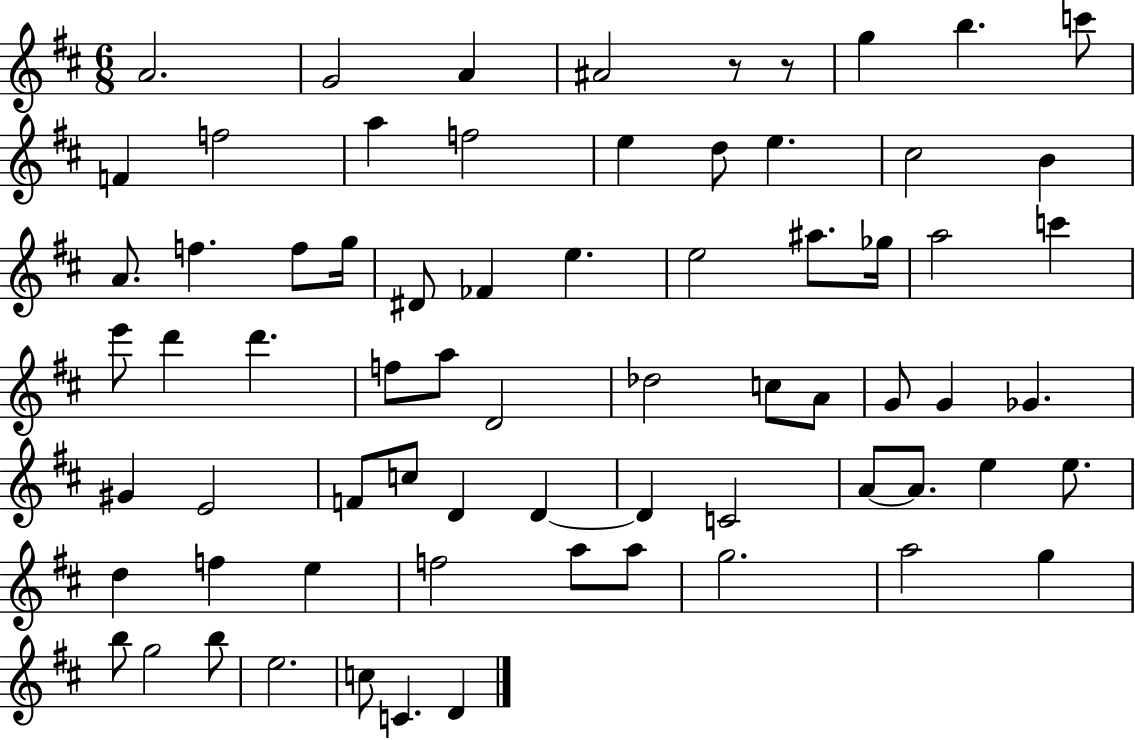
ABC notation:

X:1
T:
M:6/8
L:1/8
K:D
A6 | G4 A2 | ^A4 z z | g2 b3 =c' |
=F2 =f4 | a2 =f4 | e2 d e3 | c4 B2 |
A3/2 =f3 =f g/2 | ^D _F2 e3 | e4 ^a3/2 _g/2 | a4 =c'2 |
e' d'2 d'3 | =f a D4 | _d4 =c A | G G2 _G3 |
^G2 E4 | =F =c D2 D2- | D2 =C4 | A- A3/2 e2 e3/2 |
d2 =f2 e2 | =f4 a a | g6 | a4 g2 |
b g4 b | e6 | =c =C3 D2 |]